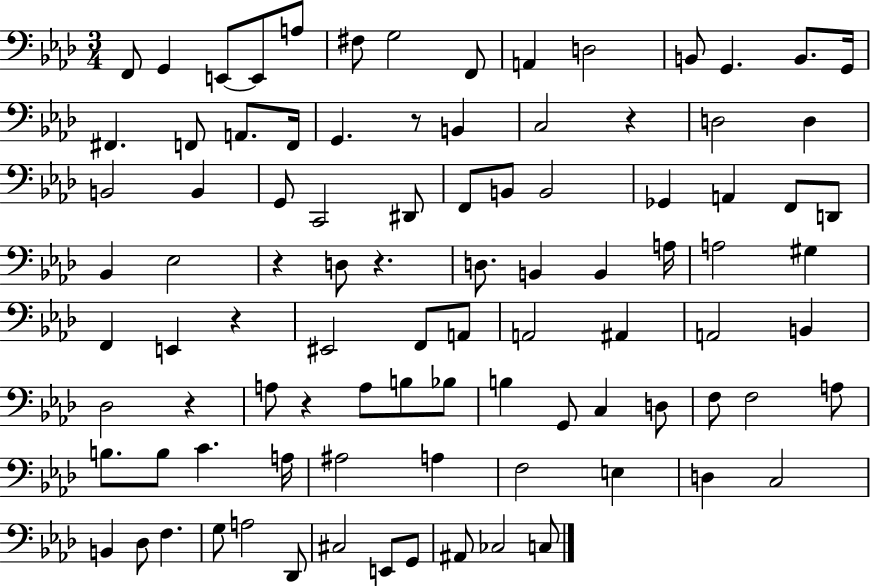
{
  \clef bass
  \numericTimeSignature
  \time 3/4
  \key aes \major
  f,8 g,4 e,8~ e,8 a8 | fis8 g2 f,8 | a,4 d2 | b,8 g,4. b,8. g,16 | \break fis,4. f,8 a,8. f,16 | g,4. r8 b,4 | c2 r4 | d2 d4 | \break b,2 b,4 | g,8 c,2 dis,8 | f,8 b,8 b,2 | ges,4 a,4 f,8 d,8 | \break bes,4 ees2 | r4 d8 r4. | d8. b,4 b,4 a16 | a2 gis4 | \break f,4 e,4 r4 | eis,2 f,8 a,8 | a,2 ais,4 | a,2 b,4 | \break des2 r4 | a8 r4 a8 b8 bes8 | b4 g,8 c4 d8 | f8 f2 a8 | \break b8. b8 c'4. a16 | ais2 a4 | f2 e4 | d4 c2 | \break b,4 des8 f4. | g8 a2 des,8 | cis2 e,8 g,8 | ais,8 ces2 c8 | \break \bar "|."
}